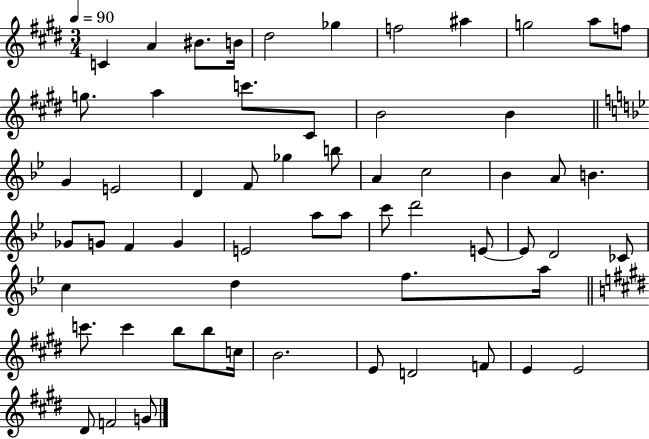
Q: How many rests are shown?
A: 0